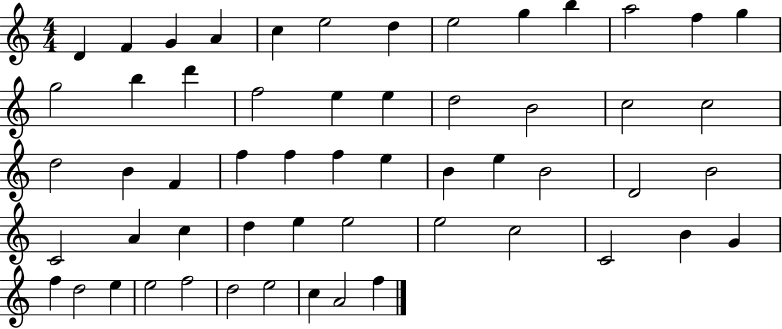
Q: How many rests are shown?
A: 0